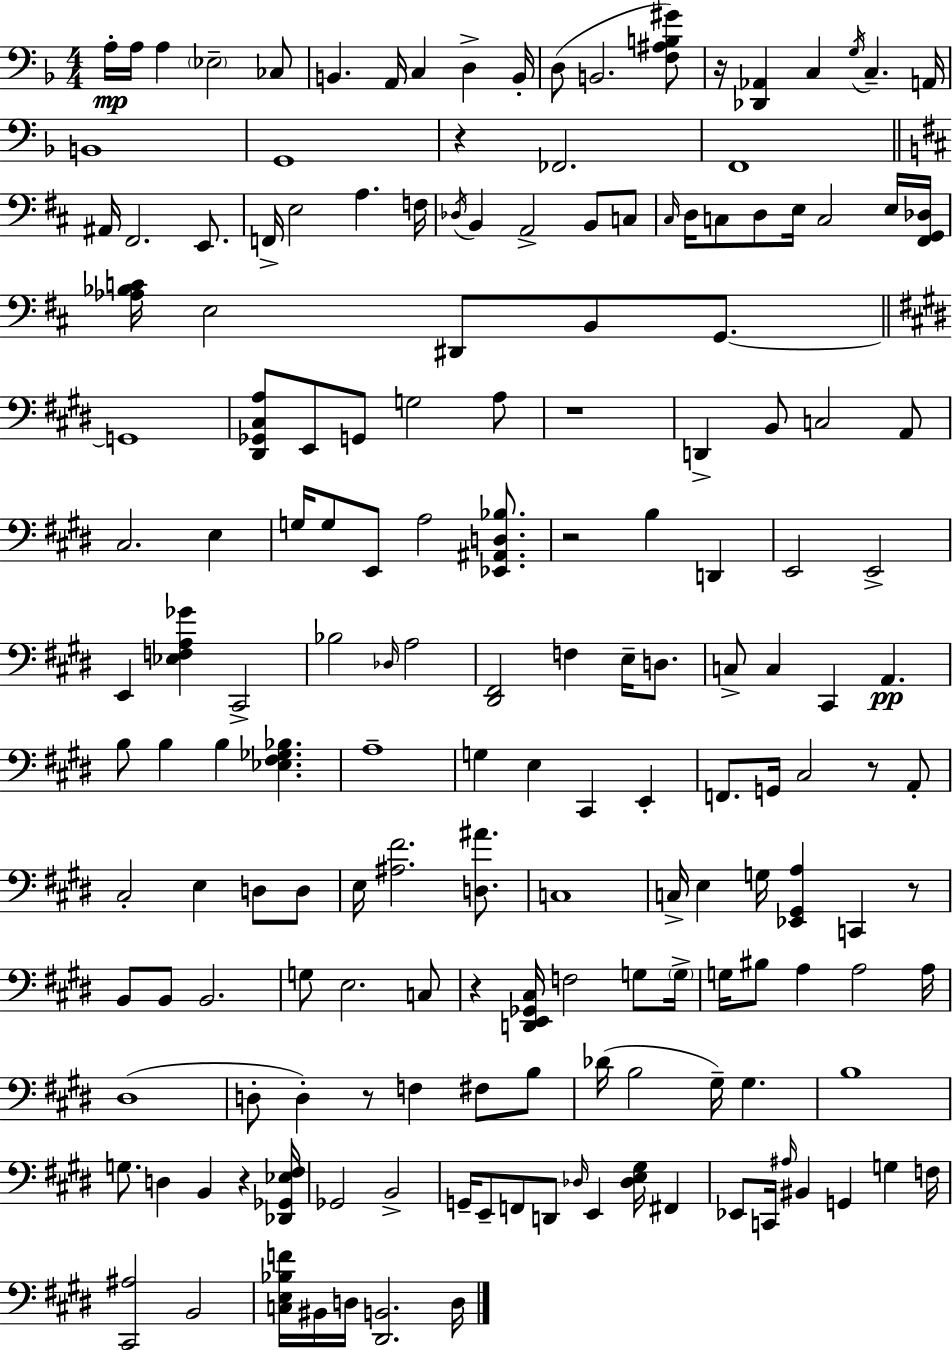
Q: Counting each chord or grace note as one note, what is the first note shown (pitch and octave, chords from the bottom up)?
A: A3